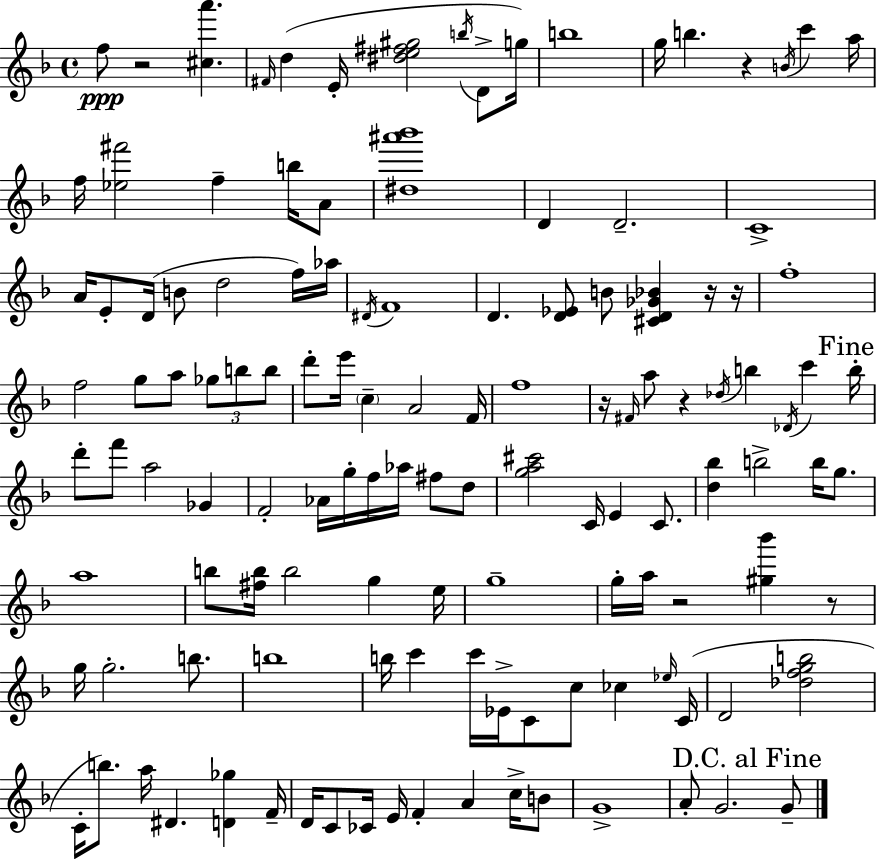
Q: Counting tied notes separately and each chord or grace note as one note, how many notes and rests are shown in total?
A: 127